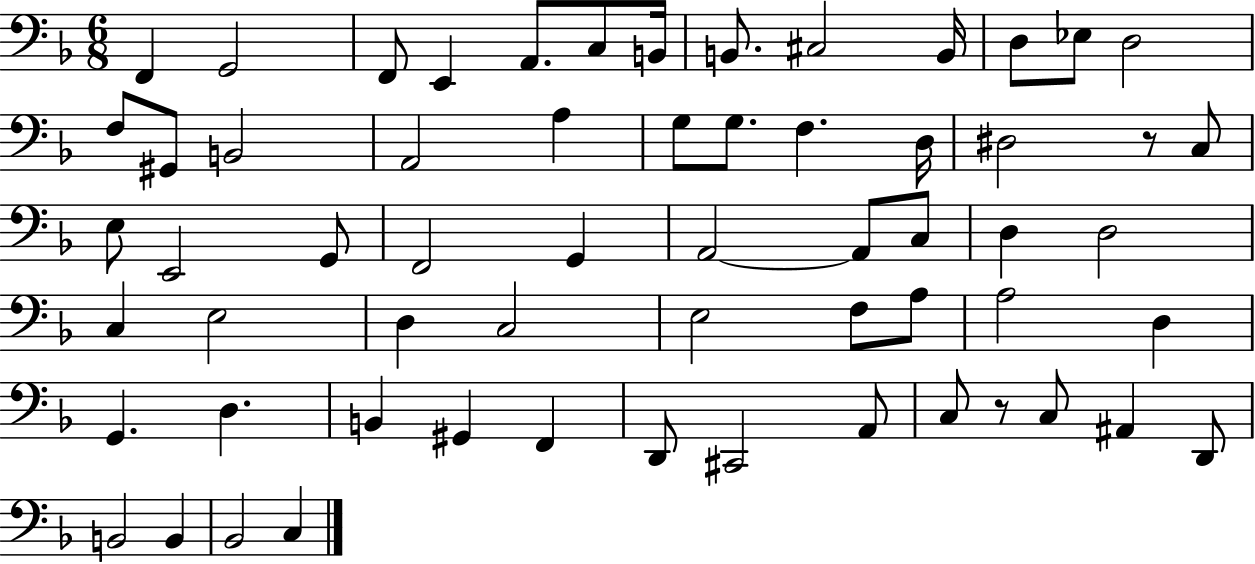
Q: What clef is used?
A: bass